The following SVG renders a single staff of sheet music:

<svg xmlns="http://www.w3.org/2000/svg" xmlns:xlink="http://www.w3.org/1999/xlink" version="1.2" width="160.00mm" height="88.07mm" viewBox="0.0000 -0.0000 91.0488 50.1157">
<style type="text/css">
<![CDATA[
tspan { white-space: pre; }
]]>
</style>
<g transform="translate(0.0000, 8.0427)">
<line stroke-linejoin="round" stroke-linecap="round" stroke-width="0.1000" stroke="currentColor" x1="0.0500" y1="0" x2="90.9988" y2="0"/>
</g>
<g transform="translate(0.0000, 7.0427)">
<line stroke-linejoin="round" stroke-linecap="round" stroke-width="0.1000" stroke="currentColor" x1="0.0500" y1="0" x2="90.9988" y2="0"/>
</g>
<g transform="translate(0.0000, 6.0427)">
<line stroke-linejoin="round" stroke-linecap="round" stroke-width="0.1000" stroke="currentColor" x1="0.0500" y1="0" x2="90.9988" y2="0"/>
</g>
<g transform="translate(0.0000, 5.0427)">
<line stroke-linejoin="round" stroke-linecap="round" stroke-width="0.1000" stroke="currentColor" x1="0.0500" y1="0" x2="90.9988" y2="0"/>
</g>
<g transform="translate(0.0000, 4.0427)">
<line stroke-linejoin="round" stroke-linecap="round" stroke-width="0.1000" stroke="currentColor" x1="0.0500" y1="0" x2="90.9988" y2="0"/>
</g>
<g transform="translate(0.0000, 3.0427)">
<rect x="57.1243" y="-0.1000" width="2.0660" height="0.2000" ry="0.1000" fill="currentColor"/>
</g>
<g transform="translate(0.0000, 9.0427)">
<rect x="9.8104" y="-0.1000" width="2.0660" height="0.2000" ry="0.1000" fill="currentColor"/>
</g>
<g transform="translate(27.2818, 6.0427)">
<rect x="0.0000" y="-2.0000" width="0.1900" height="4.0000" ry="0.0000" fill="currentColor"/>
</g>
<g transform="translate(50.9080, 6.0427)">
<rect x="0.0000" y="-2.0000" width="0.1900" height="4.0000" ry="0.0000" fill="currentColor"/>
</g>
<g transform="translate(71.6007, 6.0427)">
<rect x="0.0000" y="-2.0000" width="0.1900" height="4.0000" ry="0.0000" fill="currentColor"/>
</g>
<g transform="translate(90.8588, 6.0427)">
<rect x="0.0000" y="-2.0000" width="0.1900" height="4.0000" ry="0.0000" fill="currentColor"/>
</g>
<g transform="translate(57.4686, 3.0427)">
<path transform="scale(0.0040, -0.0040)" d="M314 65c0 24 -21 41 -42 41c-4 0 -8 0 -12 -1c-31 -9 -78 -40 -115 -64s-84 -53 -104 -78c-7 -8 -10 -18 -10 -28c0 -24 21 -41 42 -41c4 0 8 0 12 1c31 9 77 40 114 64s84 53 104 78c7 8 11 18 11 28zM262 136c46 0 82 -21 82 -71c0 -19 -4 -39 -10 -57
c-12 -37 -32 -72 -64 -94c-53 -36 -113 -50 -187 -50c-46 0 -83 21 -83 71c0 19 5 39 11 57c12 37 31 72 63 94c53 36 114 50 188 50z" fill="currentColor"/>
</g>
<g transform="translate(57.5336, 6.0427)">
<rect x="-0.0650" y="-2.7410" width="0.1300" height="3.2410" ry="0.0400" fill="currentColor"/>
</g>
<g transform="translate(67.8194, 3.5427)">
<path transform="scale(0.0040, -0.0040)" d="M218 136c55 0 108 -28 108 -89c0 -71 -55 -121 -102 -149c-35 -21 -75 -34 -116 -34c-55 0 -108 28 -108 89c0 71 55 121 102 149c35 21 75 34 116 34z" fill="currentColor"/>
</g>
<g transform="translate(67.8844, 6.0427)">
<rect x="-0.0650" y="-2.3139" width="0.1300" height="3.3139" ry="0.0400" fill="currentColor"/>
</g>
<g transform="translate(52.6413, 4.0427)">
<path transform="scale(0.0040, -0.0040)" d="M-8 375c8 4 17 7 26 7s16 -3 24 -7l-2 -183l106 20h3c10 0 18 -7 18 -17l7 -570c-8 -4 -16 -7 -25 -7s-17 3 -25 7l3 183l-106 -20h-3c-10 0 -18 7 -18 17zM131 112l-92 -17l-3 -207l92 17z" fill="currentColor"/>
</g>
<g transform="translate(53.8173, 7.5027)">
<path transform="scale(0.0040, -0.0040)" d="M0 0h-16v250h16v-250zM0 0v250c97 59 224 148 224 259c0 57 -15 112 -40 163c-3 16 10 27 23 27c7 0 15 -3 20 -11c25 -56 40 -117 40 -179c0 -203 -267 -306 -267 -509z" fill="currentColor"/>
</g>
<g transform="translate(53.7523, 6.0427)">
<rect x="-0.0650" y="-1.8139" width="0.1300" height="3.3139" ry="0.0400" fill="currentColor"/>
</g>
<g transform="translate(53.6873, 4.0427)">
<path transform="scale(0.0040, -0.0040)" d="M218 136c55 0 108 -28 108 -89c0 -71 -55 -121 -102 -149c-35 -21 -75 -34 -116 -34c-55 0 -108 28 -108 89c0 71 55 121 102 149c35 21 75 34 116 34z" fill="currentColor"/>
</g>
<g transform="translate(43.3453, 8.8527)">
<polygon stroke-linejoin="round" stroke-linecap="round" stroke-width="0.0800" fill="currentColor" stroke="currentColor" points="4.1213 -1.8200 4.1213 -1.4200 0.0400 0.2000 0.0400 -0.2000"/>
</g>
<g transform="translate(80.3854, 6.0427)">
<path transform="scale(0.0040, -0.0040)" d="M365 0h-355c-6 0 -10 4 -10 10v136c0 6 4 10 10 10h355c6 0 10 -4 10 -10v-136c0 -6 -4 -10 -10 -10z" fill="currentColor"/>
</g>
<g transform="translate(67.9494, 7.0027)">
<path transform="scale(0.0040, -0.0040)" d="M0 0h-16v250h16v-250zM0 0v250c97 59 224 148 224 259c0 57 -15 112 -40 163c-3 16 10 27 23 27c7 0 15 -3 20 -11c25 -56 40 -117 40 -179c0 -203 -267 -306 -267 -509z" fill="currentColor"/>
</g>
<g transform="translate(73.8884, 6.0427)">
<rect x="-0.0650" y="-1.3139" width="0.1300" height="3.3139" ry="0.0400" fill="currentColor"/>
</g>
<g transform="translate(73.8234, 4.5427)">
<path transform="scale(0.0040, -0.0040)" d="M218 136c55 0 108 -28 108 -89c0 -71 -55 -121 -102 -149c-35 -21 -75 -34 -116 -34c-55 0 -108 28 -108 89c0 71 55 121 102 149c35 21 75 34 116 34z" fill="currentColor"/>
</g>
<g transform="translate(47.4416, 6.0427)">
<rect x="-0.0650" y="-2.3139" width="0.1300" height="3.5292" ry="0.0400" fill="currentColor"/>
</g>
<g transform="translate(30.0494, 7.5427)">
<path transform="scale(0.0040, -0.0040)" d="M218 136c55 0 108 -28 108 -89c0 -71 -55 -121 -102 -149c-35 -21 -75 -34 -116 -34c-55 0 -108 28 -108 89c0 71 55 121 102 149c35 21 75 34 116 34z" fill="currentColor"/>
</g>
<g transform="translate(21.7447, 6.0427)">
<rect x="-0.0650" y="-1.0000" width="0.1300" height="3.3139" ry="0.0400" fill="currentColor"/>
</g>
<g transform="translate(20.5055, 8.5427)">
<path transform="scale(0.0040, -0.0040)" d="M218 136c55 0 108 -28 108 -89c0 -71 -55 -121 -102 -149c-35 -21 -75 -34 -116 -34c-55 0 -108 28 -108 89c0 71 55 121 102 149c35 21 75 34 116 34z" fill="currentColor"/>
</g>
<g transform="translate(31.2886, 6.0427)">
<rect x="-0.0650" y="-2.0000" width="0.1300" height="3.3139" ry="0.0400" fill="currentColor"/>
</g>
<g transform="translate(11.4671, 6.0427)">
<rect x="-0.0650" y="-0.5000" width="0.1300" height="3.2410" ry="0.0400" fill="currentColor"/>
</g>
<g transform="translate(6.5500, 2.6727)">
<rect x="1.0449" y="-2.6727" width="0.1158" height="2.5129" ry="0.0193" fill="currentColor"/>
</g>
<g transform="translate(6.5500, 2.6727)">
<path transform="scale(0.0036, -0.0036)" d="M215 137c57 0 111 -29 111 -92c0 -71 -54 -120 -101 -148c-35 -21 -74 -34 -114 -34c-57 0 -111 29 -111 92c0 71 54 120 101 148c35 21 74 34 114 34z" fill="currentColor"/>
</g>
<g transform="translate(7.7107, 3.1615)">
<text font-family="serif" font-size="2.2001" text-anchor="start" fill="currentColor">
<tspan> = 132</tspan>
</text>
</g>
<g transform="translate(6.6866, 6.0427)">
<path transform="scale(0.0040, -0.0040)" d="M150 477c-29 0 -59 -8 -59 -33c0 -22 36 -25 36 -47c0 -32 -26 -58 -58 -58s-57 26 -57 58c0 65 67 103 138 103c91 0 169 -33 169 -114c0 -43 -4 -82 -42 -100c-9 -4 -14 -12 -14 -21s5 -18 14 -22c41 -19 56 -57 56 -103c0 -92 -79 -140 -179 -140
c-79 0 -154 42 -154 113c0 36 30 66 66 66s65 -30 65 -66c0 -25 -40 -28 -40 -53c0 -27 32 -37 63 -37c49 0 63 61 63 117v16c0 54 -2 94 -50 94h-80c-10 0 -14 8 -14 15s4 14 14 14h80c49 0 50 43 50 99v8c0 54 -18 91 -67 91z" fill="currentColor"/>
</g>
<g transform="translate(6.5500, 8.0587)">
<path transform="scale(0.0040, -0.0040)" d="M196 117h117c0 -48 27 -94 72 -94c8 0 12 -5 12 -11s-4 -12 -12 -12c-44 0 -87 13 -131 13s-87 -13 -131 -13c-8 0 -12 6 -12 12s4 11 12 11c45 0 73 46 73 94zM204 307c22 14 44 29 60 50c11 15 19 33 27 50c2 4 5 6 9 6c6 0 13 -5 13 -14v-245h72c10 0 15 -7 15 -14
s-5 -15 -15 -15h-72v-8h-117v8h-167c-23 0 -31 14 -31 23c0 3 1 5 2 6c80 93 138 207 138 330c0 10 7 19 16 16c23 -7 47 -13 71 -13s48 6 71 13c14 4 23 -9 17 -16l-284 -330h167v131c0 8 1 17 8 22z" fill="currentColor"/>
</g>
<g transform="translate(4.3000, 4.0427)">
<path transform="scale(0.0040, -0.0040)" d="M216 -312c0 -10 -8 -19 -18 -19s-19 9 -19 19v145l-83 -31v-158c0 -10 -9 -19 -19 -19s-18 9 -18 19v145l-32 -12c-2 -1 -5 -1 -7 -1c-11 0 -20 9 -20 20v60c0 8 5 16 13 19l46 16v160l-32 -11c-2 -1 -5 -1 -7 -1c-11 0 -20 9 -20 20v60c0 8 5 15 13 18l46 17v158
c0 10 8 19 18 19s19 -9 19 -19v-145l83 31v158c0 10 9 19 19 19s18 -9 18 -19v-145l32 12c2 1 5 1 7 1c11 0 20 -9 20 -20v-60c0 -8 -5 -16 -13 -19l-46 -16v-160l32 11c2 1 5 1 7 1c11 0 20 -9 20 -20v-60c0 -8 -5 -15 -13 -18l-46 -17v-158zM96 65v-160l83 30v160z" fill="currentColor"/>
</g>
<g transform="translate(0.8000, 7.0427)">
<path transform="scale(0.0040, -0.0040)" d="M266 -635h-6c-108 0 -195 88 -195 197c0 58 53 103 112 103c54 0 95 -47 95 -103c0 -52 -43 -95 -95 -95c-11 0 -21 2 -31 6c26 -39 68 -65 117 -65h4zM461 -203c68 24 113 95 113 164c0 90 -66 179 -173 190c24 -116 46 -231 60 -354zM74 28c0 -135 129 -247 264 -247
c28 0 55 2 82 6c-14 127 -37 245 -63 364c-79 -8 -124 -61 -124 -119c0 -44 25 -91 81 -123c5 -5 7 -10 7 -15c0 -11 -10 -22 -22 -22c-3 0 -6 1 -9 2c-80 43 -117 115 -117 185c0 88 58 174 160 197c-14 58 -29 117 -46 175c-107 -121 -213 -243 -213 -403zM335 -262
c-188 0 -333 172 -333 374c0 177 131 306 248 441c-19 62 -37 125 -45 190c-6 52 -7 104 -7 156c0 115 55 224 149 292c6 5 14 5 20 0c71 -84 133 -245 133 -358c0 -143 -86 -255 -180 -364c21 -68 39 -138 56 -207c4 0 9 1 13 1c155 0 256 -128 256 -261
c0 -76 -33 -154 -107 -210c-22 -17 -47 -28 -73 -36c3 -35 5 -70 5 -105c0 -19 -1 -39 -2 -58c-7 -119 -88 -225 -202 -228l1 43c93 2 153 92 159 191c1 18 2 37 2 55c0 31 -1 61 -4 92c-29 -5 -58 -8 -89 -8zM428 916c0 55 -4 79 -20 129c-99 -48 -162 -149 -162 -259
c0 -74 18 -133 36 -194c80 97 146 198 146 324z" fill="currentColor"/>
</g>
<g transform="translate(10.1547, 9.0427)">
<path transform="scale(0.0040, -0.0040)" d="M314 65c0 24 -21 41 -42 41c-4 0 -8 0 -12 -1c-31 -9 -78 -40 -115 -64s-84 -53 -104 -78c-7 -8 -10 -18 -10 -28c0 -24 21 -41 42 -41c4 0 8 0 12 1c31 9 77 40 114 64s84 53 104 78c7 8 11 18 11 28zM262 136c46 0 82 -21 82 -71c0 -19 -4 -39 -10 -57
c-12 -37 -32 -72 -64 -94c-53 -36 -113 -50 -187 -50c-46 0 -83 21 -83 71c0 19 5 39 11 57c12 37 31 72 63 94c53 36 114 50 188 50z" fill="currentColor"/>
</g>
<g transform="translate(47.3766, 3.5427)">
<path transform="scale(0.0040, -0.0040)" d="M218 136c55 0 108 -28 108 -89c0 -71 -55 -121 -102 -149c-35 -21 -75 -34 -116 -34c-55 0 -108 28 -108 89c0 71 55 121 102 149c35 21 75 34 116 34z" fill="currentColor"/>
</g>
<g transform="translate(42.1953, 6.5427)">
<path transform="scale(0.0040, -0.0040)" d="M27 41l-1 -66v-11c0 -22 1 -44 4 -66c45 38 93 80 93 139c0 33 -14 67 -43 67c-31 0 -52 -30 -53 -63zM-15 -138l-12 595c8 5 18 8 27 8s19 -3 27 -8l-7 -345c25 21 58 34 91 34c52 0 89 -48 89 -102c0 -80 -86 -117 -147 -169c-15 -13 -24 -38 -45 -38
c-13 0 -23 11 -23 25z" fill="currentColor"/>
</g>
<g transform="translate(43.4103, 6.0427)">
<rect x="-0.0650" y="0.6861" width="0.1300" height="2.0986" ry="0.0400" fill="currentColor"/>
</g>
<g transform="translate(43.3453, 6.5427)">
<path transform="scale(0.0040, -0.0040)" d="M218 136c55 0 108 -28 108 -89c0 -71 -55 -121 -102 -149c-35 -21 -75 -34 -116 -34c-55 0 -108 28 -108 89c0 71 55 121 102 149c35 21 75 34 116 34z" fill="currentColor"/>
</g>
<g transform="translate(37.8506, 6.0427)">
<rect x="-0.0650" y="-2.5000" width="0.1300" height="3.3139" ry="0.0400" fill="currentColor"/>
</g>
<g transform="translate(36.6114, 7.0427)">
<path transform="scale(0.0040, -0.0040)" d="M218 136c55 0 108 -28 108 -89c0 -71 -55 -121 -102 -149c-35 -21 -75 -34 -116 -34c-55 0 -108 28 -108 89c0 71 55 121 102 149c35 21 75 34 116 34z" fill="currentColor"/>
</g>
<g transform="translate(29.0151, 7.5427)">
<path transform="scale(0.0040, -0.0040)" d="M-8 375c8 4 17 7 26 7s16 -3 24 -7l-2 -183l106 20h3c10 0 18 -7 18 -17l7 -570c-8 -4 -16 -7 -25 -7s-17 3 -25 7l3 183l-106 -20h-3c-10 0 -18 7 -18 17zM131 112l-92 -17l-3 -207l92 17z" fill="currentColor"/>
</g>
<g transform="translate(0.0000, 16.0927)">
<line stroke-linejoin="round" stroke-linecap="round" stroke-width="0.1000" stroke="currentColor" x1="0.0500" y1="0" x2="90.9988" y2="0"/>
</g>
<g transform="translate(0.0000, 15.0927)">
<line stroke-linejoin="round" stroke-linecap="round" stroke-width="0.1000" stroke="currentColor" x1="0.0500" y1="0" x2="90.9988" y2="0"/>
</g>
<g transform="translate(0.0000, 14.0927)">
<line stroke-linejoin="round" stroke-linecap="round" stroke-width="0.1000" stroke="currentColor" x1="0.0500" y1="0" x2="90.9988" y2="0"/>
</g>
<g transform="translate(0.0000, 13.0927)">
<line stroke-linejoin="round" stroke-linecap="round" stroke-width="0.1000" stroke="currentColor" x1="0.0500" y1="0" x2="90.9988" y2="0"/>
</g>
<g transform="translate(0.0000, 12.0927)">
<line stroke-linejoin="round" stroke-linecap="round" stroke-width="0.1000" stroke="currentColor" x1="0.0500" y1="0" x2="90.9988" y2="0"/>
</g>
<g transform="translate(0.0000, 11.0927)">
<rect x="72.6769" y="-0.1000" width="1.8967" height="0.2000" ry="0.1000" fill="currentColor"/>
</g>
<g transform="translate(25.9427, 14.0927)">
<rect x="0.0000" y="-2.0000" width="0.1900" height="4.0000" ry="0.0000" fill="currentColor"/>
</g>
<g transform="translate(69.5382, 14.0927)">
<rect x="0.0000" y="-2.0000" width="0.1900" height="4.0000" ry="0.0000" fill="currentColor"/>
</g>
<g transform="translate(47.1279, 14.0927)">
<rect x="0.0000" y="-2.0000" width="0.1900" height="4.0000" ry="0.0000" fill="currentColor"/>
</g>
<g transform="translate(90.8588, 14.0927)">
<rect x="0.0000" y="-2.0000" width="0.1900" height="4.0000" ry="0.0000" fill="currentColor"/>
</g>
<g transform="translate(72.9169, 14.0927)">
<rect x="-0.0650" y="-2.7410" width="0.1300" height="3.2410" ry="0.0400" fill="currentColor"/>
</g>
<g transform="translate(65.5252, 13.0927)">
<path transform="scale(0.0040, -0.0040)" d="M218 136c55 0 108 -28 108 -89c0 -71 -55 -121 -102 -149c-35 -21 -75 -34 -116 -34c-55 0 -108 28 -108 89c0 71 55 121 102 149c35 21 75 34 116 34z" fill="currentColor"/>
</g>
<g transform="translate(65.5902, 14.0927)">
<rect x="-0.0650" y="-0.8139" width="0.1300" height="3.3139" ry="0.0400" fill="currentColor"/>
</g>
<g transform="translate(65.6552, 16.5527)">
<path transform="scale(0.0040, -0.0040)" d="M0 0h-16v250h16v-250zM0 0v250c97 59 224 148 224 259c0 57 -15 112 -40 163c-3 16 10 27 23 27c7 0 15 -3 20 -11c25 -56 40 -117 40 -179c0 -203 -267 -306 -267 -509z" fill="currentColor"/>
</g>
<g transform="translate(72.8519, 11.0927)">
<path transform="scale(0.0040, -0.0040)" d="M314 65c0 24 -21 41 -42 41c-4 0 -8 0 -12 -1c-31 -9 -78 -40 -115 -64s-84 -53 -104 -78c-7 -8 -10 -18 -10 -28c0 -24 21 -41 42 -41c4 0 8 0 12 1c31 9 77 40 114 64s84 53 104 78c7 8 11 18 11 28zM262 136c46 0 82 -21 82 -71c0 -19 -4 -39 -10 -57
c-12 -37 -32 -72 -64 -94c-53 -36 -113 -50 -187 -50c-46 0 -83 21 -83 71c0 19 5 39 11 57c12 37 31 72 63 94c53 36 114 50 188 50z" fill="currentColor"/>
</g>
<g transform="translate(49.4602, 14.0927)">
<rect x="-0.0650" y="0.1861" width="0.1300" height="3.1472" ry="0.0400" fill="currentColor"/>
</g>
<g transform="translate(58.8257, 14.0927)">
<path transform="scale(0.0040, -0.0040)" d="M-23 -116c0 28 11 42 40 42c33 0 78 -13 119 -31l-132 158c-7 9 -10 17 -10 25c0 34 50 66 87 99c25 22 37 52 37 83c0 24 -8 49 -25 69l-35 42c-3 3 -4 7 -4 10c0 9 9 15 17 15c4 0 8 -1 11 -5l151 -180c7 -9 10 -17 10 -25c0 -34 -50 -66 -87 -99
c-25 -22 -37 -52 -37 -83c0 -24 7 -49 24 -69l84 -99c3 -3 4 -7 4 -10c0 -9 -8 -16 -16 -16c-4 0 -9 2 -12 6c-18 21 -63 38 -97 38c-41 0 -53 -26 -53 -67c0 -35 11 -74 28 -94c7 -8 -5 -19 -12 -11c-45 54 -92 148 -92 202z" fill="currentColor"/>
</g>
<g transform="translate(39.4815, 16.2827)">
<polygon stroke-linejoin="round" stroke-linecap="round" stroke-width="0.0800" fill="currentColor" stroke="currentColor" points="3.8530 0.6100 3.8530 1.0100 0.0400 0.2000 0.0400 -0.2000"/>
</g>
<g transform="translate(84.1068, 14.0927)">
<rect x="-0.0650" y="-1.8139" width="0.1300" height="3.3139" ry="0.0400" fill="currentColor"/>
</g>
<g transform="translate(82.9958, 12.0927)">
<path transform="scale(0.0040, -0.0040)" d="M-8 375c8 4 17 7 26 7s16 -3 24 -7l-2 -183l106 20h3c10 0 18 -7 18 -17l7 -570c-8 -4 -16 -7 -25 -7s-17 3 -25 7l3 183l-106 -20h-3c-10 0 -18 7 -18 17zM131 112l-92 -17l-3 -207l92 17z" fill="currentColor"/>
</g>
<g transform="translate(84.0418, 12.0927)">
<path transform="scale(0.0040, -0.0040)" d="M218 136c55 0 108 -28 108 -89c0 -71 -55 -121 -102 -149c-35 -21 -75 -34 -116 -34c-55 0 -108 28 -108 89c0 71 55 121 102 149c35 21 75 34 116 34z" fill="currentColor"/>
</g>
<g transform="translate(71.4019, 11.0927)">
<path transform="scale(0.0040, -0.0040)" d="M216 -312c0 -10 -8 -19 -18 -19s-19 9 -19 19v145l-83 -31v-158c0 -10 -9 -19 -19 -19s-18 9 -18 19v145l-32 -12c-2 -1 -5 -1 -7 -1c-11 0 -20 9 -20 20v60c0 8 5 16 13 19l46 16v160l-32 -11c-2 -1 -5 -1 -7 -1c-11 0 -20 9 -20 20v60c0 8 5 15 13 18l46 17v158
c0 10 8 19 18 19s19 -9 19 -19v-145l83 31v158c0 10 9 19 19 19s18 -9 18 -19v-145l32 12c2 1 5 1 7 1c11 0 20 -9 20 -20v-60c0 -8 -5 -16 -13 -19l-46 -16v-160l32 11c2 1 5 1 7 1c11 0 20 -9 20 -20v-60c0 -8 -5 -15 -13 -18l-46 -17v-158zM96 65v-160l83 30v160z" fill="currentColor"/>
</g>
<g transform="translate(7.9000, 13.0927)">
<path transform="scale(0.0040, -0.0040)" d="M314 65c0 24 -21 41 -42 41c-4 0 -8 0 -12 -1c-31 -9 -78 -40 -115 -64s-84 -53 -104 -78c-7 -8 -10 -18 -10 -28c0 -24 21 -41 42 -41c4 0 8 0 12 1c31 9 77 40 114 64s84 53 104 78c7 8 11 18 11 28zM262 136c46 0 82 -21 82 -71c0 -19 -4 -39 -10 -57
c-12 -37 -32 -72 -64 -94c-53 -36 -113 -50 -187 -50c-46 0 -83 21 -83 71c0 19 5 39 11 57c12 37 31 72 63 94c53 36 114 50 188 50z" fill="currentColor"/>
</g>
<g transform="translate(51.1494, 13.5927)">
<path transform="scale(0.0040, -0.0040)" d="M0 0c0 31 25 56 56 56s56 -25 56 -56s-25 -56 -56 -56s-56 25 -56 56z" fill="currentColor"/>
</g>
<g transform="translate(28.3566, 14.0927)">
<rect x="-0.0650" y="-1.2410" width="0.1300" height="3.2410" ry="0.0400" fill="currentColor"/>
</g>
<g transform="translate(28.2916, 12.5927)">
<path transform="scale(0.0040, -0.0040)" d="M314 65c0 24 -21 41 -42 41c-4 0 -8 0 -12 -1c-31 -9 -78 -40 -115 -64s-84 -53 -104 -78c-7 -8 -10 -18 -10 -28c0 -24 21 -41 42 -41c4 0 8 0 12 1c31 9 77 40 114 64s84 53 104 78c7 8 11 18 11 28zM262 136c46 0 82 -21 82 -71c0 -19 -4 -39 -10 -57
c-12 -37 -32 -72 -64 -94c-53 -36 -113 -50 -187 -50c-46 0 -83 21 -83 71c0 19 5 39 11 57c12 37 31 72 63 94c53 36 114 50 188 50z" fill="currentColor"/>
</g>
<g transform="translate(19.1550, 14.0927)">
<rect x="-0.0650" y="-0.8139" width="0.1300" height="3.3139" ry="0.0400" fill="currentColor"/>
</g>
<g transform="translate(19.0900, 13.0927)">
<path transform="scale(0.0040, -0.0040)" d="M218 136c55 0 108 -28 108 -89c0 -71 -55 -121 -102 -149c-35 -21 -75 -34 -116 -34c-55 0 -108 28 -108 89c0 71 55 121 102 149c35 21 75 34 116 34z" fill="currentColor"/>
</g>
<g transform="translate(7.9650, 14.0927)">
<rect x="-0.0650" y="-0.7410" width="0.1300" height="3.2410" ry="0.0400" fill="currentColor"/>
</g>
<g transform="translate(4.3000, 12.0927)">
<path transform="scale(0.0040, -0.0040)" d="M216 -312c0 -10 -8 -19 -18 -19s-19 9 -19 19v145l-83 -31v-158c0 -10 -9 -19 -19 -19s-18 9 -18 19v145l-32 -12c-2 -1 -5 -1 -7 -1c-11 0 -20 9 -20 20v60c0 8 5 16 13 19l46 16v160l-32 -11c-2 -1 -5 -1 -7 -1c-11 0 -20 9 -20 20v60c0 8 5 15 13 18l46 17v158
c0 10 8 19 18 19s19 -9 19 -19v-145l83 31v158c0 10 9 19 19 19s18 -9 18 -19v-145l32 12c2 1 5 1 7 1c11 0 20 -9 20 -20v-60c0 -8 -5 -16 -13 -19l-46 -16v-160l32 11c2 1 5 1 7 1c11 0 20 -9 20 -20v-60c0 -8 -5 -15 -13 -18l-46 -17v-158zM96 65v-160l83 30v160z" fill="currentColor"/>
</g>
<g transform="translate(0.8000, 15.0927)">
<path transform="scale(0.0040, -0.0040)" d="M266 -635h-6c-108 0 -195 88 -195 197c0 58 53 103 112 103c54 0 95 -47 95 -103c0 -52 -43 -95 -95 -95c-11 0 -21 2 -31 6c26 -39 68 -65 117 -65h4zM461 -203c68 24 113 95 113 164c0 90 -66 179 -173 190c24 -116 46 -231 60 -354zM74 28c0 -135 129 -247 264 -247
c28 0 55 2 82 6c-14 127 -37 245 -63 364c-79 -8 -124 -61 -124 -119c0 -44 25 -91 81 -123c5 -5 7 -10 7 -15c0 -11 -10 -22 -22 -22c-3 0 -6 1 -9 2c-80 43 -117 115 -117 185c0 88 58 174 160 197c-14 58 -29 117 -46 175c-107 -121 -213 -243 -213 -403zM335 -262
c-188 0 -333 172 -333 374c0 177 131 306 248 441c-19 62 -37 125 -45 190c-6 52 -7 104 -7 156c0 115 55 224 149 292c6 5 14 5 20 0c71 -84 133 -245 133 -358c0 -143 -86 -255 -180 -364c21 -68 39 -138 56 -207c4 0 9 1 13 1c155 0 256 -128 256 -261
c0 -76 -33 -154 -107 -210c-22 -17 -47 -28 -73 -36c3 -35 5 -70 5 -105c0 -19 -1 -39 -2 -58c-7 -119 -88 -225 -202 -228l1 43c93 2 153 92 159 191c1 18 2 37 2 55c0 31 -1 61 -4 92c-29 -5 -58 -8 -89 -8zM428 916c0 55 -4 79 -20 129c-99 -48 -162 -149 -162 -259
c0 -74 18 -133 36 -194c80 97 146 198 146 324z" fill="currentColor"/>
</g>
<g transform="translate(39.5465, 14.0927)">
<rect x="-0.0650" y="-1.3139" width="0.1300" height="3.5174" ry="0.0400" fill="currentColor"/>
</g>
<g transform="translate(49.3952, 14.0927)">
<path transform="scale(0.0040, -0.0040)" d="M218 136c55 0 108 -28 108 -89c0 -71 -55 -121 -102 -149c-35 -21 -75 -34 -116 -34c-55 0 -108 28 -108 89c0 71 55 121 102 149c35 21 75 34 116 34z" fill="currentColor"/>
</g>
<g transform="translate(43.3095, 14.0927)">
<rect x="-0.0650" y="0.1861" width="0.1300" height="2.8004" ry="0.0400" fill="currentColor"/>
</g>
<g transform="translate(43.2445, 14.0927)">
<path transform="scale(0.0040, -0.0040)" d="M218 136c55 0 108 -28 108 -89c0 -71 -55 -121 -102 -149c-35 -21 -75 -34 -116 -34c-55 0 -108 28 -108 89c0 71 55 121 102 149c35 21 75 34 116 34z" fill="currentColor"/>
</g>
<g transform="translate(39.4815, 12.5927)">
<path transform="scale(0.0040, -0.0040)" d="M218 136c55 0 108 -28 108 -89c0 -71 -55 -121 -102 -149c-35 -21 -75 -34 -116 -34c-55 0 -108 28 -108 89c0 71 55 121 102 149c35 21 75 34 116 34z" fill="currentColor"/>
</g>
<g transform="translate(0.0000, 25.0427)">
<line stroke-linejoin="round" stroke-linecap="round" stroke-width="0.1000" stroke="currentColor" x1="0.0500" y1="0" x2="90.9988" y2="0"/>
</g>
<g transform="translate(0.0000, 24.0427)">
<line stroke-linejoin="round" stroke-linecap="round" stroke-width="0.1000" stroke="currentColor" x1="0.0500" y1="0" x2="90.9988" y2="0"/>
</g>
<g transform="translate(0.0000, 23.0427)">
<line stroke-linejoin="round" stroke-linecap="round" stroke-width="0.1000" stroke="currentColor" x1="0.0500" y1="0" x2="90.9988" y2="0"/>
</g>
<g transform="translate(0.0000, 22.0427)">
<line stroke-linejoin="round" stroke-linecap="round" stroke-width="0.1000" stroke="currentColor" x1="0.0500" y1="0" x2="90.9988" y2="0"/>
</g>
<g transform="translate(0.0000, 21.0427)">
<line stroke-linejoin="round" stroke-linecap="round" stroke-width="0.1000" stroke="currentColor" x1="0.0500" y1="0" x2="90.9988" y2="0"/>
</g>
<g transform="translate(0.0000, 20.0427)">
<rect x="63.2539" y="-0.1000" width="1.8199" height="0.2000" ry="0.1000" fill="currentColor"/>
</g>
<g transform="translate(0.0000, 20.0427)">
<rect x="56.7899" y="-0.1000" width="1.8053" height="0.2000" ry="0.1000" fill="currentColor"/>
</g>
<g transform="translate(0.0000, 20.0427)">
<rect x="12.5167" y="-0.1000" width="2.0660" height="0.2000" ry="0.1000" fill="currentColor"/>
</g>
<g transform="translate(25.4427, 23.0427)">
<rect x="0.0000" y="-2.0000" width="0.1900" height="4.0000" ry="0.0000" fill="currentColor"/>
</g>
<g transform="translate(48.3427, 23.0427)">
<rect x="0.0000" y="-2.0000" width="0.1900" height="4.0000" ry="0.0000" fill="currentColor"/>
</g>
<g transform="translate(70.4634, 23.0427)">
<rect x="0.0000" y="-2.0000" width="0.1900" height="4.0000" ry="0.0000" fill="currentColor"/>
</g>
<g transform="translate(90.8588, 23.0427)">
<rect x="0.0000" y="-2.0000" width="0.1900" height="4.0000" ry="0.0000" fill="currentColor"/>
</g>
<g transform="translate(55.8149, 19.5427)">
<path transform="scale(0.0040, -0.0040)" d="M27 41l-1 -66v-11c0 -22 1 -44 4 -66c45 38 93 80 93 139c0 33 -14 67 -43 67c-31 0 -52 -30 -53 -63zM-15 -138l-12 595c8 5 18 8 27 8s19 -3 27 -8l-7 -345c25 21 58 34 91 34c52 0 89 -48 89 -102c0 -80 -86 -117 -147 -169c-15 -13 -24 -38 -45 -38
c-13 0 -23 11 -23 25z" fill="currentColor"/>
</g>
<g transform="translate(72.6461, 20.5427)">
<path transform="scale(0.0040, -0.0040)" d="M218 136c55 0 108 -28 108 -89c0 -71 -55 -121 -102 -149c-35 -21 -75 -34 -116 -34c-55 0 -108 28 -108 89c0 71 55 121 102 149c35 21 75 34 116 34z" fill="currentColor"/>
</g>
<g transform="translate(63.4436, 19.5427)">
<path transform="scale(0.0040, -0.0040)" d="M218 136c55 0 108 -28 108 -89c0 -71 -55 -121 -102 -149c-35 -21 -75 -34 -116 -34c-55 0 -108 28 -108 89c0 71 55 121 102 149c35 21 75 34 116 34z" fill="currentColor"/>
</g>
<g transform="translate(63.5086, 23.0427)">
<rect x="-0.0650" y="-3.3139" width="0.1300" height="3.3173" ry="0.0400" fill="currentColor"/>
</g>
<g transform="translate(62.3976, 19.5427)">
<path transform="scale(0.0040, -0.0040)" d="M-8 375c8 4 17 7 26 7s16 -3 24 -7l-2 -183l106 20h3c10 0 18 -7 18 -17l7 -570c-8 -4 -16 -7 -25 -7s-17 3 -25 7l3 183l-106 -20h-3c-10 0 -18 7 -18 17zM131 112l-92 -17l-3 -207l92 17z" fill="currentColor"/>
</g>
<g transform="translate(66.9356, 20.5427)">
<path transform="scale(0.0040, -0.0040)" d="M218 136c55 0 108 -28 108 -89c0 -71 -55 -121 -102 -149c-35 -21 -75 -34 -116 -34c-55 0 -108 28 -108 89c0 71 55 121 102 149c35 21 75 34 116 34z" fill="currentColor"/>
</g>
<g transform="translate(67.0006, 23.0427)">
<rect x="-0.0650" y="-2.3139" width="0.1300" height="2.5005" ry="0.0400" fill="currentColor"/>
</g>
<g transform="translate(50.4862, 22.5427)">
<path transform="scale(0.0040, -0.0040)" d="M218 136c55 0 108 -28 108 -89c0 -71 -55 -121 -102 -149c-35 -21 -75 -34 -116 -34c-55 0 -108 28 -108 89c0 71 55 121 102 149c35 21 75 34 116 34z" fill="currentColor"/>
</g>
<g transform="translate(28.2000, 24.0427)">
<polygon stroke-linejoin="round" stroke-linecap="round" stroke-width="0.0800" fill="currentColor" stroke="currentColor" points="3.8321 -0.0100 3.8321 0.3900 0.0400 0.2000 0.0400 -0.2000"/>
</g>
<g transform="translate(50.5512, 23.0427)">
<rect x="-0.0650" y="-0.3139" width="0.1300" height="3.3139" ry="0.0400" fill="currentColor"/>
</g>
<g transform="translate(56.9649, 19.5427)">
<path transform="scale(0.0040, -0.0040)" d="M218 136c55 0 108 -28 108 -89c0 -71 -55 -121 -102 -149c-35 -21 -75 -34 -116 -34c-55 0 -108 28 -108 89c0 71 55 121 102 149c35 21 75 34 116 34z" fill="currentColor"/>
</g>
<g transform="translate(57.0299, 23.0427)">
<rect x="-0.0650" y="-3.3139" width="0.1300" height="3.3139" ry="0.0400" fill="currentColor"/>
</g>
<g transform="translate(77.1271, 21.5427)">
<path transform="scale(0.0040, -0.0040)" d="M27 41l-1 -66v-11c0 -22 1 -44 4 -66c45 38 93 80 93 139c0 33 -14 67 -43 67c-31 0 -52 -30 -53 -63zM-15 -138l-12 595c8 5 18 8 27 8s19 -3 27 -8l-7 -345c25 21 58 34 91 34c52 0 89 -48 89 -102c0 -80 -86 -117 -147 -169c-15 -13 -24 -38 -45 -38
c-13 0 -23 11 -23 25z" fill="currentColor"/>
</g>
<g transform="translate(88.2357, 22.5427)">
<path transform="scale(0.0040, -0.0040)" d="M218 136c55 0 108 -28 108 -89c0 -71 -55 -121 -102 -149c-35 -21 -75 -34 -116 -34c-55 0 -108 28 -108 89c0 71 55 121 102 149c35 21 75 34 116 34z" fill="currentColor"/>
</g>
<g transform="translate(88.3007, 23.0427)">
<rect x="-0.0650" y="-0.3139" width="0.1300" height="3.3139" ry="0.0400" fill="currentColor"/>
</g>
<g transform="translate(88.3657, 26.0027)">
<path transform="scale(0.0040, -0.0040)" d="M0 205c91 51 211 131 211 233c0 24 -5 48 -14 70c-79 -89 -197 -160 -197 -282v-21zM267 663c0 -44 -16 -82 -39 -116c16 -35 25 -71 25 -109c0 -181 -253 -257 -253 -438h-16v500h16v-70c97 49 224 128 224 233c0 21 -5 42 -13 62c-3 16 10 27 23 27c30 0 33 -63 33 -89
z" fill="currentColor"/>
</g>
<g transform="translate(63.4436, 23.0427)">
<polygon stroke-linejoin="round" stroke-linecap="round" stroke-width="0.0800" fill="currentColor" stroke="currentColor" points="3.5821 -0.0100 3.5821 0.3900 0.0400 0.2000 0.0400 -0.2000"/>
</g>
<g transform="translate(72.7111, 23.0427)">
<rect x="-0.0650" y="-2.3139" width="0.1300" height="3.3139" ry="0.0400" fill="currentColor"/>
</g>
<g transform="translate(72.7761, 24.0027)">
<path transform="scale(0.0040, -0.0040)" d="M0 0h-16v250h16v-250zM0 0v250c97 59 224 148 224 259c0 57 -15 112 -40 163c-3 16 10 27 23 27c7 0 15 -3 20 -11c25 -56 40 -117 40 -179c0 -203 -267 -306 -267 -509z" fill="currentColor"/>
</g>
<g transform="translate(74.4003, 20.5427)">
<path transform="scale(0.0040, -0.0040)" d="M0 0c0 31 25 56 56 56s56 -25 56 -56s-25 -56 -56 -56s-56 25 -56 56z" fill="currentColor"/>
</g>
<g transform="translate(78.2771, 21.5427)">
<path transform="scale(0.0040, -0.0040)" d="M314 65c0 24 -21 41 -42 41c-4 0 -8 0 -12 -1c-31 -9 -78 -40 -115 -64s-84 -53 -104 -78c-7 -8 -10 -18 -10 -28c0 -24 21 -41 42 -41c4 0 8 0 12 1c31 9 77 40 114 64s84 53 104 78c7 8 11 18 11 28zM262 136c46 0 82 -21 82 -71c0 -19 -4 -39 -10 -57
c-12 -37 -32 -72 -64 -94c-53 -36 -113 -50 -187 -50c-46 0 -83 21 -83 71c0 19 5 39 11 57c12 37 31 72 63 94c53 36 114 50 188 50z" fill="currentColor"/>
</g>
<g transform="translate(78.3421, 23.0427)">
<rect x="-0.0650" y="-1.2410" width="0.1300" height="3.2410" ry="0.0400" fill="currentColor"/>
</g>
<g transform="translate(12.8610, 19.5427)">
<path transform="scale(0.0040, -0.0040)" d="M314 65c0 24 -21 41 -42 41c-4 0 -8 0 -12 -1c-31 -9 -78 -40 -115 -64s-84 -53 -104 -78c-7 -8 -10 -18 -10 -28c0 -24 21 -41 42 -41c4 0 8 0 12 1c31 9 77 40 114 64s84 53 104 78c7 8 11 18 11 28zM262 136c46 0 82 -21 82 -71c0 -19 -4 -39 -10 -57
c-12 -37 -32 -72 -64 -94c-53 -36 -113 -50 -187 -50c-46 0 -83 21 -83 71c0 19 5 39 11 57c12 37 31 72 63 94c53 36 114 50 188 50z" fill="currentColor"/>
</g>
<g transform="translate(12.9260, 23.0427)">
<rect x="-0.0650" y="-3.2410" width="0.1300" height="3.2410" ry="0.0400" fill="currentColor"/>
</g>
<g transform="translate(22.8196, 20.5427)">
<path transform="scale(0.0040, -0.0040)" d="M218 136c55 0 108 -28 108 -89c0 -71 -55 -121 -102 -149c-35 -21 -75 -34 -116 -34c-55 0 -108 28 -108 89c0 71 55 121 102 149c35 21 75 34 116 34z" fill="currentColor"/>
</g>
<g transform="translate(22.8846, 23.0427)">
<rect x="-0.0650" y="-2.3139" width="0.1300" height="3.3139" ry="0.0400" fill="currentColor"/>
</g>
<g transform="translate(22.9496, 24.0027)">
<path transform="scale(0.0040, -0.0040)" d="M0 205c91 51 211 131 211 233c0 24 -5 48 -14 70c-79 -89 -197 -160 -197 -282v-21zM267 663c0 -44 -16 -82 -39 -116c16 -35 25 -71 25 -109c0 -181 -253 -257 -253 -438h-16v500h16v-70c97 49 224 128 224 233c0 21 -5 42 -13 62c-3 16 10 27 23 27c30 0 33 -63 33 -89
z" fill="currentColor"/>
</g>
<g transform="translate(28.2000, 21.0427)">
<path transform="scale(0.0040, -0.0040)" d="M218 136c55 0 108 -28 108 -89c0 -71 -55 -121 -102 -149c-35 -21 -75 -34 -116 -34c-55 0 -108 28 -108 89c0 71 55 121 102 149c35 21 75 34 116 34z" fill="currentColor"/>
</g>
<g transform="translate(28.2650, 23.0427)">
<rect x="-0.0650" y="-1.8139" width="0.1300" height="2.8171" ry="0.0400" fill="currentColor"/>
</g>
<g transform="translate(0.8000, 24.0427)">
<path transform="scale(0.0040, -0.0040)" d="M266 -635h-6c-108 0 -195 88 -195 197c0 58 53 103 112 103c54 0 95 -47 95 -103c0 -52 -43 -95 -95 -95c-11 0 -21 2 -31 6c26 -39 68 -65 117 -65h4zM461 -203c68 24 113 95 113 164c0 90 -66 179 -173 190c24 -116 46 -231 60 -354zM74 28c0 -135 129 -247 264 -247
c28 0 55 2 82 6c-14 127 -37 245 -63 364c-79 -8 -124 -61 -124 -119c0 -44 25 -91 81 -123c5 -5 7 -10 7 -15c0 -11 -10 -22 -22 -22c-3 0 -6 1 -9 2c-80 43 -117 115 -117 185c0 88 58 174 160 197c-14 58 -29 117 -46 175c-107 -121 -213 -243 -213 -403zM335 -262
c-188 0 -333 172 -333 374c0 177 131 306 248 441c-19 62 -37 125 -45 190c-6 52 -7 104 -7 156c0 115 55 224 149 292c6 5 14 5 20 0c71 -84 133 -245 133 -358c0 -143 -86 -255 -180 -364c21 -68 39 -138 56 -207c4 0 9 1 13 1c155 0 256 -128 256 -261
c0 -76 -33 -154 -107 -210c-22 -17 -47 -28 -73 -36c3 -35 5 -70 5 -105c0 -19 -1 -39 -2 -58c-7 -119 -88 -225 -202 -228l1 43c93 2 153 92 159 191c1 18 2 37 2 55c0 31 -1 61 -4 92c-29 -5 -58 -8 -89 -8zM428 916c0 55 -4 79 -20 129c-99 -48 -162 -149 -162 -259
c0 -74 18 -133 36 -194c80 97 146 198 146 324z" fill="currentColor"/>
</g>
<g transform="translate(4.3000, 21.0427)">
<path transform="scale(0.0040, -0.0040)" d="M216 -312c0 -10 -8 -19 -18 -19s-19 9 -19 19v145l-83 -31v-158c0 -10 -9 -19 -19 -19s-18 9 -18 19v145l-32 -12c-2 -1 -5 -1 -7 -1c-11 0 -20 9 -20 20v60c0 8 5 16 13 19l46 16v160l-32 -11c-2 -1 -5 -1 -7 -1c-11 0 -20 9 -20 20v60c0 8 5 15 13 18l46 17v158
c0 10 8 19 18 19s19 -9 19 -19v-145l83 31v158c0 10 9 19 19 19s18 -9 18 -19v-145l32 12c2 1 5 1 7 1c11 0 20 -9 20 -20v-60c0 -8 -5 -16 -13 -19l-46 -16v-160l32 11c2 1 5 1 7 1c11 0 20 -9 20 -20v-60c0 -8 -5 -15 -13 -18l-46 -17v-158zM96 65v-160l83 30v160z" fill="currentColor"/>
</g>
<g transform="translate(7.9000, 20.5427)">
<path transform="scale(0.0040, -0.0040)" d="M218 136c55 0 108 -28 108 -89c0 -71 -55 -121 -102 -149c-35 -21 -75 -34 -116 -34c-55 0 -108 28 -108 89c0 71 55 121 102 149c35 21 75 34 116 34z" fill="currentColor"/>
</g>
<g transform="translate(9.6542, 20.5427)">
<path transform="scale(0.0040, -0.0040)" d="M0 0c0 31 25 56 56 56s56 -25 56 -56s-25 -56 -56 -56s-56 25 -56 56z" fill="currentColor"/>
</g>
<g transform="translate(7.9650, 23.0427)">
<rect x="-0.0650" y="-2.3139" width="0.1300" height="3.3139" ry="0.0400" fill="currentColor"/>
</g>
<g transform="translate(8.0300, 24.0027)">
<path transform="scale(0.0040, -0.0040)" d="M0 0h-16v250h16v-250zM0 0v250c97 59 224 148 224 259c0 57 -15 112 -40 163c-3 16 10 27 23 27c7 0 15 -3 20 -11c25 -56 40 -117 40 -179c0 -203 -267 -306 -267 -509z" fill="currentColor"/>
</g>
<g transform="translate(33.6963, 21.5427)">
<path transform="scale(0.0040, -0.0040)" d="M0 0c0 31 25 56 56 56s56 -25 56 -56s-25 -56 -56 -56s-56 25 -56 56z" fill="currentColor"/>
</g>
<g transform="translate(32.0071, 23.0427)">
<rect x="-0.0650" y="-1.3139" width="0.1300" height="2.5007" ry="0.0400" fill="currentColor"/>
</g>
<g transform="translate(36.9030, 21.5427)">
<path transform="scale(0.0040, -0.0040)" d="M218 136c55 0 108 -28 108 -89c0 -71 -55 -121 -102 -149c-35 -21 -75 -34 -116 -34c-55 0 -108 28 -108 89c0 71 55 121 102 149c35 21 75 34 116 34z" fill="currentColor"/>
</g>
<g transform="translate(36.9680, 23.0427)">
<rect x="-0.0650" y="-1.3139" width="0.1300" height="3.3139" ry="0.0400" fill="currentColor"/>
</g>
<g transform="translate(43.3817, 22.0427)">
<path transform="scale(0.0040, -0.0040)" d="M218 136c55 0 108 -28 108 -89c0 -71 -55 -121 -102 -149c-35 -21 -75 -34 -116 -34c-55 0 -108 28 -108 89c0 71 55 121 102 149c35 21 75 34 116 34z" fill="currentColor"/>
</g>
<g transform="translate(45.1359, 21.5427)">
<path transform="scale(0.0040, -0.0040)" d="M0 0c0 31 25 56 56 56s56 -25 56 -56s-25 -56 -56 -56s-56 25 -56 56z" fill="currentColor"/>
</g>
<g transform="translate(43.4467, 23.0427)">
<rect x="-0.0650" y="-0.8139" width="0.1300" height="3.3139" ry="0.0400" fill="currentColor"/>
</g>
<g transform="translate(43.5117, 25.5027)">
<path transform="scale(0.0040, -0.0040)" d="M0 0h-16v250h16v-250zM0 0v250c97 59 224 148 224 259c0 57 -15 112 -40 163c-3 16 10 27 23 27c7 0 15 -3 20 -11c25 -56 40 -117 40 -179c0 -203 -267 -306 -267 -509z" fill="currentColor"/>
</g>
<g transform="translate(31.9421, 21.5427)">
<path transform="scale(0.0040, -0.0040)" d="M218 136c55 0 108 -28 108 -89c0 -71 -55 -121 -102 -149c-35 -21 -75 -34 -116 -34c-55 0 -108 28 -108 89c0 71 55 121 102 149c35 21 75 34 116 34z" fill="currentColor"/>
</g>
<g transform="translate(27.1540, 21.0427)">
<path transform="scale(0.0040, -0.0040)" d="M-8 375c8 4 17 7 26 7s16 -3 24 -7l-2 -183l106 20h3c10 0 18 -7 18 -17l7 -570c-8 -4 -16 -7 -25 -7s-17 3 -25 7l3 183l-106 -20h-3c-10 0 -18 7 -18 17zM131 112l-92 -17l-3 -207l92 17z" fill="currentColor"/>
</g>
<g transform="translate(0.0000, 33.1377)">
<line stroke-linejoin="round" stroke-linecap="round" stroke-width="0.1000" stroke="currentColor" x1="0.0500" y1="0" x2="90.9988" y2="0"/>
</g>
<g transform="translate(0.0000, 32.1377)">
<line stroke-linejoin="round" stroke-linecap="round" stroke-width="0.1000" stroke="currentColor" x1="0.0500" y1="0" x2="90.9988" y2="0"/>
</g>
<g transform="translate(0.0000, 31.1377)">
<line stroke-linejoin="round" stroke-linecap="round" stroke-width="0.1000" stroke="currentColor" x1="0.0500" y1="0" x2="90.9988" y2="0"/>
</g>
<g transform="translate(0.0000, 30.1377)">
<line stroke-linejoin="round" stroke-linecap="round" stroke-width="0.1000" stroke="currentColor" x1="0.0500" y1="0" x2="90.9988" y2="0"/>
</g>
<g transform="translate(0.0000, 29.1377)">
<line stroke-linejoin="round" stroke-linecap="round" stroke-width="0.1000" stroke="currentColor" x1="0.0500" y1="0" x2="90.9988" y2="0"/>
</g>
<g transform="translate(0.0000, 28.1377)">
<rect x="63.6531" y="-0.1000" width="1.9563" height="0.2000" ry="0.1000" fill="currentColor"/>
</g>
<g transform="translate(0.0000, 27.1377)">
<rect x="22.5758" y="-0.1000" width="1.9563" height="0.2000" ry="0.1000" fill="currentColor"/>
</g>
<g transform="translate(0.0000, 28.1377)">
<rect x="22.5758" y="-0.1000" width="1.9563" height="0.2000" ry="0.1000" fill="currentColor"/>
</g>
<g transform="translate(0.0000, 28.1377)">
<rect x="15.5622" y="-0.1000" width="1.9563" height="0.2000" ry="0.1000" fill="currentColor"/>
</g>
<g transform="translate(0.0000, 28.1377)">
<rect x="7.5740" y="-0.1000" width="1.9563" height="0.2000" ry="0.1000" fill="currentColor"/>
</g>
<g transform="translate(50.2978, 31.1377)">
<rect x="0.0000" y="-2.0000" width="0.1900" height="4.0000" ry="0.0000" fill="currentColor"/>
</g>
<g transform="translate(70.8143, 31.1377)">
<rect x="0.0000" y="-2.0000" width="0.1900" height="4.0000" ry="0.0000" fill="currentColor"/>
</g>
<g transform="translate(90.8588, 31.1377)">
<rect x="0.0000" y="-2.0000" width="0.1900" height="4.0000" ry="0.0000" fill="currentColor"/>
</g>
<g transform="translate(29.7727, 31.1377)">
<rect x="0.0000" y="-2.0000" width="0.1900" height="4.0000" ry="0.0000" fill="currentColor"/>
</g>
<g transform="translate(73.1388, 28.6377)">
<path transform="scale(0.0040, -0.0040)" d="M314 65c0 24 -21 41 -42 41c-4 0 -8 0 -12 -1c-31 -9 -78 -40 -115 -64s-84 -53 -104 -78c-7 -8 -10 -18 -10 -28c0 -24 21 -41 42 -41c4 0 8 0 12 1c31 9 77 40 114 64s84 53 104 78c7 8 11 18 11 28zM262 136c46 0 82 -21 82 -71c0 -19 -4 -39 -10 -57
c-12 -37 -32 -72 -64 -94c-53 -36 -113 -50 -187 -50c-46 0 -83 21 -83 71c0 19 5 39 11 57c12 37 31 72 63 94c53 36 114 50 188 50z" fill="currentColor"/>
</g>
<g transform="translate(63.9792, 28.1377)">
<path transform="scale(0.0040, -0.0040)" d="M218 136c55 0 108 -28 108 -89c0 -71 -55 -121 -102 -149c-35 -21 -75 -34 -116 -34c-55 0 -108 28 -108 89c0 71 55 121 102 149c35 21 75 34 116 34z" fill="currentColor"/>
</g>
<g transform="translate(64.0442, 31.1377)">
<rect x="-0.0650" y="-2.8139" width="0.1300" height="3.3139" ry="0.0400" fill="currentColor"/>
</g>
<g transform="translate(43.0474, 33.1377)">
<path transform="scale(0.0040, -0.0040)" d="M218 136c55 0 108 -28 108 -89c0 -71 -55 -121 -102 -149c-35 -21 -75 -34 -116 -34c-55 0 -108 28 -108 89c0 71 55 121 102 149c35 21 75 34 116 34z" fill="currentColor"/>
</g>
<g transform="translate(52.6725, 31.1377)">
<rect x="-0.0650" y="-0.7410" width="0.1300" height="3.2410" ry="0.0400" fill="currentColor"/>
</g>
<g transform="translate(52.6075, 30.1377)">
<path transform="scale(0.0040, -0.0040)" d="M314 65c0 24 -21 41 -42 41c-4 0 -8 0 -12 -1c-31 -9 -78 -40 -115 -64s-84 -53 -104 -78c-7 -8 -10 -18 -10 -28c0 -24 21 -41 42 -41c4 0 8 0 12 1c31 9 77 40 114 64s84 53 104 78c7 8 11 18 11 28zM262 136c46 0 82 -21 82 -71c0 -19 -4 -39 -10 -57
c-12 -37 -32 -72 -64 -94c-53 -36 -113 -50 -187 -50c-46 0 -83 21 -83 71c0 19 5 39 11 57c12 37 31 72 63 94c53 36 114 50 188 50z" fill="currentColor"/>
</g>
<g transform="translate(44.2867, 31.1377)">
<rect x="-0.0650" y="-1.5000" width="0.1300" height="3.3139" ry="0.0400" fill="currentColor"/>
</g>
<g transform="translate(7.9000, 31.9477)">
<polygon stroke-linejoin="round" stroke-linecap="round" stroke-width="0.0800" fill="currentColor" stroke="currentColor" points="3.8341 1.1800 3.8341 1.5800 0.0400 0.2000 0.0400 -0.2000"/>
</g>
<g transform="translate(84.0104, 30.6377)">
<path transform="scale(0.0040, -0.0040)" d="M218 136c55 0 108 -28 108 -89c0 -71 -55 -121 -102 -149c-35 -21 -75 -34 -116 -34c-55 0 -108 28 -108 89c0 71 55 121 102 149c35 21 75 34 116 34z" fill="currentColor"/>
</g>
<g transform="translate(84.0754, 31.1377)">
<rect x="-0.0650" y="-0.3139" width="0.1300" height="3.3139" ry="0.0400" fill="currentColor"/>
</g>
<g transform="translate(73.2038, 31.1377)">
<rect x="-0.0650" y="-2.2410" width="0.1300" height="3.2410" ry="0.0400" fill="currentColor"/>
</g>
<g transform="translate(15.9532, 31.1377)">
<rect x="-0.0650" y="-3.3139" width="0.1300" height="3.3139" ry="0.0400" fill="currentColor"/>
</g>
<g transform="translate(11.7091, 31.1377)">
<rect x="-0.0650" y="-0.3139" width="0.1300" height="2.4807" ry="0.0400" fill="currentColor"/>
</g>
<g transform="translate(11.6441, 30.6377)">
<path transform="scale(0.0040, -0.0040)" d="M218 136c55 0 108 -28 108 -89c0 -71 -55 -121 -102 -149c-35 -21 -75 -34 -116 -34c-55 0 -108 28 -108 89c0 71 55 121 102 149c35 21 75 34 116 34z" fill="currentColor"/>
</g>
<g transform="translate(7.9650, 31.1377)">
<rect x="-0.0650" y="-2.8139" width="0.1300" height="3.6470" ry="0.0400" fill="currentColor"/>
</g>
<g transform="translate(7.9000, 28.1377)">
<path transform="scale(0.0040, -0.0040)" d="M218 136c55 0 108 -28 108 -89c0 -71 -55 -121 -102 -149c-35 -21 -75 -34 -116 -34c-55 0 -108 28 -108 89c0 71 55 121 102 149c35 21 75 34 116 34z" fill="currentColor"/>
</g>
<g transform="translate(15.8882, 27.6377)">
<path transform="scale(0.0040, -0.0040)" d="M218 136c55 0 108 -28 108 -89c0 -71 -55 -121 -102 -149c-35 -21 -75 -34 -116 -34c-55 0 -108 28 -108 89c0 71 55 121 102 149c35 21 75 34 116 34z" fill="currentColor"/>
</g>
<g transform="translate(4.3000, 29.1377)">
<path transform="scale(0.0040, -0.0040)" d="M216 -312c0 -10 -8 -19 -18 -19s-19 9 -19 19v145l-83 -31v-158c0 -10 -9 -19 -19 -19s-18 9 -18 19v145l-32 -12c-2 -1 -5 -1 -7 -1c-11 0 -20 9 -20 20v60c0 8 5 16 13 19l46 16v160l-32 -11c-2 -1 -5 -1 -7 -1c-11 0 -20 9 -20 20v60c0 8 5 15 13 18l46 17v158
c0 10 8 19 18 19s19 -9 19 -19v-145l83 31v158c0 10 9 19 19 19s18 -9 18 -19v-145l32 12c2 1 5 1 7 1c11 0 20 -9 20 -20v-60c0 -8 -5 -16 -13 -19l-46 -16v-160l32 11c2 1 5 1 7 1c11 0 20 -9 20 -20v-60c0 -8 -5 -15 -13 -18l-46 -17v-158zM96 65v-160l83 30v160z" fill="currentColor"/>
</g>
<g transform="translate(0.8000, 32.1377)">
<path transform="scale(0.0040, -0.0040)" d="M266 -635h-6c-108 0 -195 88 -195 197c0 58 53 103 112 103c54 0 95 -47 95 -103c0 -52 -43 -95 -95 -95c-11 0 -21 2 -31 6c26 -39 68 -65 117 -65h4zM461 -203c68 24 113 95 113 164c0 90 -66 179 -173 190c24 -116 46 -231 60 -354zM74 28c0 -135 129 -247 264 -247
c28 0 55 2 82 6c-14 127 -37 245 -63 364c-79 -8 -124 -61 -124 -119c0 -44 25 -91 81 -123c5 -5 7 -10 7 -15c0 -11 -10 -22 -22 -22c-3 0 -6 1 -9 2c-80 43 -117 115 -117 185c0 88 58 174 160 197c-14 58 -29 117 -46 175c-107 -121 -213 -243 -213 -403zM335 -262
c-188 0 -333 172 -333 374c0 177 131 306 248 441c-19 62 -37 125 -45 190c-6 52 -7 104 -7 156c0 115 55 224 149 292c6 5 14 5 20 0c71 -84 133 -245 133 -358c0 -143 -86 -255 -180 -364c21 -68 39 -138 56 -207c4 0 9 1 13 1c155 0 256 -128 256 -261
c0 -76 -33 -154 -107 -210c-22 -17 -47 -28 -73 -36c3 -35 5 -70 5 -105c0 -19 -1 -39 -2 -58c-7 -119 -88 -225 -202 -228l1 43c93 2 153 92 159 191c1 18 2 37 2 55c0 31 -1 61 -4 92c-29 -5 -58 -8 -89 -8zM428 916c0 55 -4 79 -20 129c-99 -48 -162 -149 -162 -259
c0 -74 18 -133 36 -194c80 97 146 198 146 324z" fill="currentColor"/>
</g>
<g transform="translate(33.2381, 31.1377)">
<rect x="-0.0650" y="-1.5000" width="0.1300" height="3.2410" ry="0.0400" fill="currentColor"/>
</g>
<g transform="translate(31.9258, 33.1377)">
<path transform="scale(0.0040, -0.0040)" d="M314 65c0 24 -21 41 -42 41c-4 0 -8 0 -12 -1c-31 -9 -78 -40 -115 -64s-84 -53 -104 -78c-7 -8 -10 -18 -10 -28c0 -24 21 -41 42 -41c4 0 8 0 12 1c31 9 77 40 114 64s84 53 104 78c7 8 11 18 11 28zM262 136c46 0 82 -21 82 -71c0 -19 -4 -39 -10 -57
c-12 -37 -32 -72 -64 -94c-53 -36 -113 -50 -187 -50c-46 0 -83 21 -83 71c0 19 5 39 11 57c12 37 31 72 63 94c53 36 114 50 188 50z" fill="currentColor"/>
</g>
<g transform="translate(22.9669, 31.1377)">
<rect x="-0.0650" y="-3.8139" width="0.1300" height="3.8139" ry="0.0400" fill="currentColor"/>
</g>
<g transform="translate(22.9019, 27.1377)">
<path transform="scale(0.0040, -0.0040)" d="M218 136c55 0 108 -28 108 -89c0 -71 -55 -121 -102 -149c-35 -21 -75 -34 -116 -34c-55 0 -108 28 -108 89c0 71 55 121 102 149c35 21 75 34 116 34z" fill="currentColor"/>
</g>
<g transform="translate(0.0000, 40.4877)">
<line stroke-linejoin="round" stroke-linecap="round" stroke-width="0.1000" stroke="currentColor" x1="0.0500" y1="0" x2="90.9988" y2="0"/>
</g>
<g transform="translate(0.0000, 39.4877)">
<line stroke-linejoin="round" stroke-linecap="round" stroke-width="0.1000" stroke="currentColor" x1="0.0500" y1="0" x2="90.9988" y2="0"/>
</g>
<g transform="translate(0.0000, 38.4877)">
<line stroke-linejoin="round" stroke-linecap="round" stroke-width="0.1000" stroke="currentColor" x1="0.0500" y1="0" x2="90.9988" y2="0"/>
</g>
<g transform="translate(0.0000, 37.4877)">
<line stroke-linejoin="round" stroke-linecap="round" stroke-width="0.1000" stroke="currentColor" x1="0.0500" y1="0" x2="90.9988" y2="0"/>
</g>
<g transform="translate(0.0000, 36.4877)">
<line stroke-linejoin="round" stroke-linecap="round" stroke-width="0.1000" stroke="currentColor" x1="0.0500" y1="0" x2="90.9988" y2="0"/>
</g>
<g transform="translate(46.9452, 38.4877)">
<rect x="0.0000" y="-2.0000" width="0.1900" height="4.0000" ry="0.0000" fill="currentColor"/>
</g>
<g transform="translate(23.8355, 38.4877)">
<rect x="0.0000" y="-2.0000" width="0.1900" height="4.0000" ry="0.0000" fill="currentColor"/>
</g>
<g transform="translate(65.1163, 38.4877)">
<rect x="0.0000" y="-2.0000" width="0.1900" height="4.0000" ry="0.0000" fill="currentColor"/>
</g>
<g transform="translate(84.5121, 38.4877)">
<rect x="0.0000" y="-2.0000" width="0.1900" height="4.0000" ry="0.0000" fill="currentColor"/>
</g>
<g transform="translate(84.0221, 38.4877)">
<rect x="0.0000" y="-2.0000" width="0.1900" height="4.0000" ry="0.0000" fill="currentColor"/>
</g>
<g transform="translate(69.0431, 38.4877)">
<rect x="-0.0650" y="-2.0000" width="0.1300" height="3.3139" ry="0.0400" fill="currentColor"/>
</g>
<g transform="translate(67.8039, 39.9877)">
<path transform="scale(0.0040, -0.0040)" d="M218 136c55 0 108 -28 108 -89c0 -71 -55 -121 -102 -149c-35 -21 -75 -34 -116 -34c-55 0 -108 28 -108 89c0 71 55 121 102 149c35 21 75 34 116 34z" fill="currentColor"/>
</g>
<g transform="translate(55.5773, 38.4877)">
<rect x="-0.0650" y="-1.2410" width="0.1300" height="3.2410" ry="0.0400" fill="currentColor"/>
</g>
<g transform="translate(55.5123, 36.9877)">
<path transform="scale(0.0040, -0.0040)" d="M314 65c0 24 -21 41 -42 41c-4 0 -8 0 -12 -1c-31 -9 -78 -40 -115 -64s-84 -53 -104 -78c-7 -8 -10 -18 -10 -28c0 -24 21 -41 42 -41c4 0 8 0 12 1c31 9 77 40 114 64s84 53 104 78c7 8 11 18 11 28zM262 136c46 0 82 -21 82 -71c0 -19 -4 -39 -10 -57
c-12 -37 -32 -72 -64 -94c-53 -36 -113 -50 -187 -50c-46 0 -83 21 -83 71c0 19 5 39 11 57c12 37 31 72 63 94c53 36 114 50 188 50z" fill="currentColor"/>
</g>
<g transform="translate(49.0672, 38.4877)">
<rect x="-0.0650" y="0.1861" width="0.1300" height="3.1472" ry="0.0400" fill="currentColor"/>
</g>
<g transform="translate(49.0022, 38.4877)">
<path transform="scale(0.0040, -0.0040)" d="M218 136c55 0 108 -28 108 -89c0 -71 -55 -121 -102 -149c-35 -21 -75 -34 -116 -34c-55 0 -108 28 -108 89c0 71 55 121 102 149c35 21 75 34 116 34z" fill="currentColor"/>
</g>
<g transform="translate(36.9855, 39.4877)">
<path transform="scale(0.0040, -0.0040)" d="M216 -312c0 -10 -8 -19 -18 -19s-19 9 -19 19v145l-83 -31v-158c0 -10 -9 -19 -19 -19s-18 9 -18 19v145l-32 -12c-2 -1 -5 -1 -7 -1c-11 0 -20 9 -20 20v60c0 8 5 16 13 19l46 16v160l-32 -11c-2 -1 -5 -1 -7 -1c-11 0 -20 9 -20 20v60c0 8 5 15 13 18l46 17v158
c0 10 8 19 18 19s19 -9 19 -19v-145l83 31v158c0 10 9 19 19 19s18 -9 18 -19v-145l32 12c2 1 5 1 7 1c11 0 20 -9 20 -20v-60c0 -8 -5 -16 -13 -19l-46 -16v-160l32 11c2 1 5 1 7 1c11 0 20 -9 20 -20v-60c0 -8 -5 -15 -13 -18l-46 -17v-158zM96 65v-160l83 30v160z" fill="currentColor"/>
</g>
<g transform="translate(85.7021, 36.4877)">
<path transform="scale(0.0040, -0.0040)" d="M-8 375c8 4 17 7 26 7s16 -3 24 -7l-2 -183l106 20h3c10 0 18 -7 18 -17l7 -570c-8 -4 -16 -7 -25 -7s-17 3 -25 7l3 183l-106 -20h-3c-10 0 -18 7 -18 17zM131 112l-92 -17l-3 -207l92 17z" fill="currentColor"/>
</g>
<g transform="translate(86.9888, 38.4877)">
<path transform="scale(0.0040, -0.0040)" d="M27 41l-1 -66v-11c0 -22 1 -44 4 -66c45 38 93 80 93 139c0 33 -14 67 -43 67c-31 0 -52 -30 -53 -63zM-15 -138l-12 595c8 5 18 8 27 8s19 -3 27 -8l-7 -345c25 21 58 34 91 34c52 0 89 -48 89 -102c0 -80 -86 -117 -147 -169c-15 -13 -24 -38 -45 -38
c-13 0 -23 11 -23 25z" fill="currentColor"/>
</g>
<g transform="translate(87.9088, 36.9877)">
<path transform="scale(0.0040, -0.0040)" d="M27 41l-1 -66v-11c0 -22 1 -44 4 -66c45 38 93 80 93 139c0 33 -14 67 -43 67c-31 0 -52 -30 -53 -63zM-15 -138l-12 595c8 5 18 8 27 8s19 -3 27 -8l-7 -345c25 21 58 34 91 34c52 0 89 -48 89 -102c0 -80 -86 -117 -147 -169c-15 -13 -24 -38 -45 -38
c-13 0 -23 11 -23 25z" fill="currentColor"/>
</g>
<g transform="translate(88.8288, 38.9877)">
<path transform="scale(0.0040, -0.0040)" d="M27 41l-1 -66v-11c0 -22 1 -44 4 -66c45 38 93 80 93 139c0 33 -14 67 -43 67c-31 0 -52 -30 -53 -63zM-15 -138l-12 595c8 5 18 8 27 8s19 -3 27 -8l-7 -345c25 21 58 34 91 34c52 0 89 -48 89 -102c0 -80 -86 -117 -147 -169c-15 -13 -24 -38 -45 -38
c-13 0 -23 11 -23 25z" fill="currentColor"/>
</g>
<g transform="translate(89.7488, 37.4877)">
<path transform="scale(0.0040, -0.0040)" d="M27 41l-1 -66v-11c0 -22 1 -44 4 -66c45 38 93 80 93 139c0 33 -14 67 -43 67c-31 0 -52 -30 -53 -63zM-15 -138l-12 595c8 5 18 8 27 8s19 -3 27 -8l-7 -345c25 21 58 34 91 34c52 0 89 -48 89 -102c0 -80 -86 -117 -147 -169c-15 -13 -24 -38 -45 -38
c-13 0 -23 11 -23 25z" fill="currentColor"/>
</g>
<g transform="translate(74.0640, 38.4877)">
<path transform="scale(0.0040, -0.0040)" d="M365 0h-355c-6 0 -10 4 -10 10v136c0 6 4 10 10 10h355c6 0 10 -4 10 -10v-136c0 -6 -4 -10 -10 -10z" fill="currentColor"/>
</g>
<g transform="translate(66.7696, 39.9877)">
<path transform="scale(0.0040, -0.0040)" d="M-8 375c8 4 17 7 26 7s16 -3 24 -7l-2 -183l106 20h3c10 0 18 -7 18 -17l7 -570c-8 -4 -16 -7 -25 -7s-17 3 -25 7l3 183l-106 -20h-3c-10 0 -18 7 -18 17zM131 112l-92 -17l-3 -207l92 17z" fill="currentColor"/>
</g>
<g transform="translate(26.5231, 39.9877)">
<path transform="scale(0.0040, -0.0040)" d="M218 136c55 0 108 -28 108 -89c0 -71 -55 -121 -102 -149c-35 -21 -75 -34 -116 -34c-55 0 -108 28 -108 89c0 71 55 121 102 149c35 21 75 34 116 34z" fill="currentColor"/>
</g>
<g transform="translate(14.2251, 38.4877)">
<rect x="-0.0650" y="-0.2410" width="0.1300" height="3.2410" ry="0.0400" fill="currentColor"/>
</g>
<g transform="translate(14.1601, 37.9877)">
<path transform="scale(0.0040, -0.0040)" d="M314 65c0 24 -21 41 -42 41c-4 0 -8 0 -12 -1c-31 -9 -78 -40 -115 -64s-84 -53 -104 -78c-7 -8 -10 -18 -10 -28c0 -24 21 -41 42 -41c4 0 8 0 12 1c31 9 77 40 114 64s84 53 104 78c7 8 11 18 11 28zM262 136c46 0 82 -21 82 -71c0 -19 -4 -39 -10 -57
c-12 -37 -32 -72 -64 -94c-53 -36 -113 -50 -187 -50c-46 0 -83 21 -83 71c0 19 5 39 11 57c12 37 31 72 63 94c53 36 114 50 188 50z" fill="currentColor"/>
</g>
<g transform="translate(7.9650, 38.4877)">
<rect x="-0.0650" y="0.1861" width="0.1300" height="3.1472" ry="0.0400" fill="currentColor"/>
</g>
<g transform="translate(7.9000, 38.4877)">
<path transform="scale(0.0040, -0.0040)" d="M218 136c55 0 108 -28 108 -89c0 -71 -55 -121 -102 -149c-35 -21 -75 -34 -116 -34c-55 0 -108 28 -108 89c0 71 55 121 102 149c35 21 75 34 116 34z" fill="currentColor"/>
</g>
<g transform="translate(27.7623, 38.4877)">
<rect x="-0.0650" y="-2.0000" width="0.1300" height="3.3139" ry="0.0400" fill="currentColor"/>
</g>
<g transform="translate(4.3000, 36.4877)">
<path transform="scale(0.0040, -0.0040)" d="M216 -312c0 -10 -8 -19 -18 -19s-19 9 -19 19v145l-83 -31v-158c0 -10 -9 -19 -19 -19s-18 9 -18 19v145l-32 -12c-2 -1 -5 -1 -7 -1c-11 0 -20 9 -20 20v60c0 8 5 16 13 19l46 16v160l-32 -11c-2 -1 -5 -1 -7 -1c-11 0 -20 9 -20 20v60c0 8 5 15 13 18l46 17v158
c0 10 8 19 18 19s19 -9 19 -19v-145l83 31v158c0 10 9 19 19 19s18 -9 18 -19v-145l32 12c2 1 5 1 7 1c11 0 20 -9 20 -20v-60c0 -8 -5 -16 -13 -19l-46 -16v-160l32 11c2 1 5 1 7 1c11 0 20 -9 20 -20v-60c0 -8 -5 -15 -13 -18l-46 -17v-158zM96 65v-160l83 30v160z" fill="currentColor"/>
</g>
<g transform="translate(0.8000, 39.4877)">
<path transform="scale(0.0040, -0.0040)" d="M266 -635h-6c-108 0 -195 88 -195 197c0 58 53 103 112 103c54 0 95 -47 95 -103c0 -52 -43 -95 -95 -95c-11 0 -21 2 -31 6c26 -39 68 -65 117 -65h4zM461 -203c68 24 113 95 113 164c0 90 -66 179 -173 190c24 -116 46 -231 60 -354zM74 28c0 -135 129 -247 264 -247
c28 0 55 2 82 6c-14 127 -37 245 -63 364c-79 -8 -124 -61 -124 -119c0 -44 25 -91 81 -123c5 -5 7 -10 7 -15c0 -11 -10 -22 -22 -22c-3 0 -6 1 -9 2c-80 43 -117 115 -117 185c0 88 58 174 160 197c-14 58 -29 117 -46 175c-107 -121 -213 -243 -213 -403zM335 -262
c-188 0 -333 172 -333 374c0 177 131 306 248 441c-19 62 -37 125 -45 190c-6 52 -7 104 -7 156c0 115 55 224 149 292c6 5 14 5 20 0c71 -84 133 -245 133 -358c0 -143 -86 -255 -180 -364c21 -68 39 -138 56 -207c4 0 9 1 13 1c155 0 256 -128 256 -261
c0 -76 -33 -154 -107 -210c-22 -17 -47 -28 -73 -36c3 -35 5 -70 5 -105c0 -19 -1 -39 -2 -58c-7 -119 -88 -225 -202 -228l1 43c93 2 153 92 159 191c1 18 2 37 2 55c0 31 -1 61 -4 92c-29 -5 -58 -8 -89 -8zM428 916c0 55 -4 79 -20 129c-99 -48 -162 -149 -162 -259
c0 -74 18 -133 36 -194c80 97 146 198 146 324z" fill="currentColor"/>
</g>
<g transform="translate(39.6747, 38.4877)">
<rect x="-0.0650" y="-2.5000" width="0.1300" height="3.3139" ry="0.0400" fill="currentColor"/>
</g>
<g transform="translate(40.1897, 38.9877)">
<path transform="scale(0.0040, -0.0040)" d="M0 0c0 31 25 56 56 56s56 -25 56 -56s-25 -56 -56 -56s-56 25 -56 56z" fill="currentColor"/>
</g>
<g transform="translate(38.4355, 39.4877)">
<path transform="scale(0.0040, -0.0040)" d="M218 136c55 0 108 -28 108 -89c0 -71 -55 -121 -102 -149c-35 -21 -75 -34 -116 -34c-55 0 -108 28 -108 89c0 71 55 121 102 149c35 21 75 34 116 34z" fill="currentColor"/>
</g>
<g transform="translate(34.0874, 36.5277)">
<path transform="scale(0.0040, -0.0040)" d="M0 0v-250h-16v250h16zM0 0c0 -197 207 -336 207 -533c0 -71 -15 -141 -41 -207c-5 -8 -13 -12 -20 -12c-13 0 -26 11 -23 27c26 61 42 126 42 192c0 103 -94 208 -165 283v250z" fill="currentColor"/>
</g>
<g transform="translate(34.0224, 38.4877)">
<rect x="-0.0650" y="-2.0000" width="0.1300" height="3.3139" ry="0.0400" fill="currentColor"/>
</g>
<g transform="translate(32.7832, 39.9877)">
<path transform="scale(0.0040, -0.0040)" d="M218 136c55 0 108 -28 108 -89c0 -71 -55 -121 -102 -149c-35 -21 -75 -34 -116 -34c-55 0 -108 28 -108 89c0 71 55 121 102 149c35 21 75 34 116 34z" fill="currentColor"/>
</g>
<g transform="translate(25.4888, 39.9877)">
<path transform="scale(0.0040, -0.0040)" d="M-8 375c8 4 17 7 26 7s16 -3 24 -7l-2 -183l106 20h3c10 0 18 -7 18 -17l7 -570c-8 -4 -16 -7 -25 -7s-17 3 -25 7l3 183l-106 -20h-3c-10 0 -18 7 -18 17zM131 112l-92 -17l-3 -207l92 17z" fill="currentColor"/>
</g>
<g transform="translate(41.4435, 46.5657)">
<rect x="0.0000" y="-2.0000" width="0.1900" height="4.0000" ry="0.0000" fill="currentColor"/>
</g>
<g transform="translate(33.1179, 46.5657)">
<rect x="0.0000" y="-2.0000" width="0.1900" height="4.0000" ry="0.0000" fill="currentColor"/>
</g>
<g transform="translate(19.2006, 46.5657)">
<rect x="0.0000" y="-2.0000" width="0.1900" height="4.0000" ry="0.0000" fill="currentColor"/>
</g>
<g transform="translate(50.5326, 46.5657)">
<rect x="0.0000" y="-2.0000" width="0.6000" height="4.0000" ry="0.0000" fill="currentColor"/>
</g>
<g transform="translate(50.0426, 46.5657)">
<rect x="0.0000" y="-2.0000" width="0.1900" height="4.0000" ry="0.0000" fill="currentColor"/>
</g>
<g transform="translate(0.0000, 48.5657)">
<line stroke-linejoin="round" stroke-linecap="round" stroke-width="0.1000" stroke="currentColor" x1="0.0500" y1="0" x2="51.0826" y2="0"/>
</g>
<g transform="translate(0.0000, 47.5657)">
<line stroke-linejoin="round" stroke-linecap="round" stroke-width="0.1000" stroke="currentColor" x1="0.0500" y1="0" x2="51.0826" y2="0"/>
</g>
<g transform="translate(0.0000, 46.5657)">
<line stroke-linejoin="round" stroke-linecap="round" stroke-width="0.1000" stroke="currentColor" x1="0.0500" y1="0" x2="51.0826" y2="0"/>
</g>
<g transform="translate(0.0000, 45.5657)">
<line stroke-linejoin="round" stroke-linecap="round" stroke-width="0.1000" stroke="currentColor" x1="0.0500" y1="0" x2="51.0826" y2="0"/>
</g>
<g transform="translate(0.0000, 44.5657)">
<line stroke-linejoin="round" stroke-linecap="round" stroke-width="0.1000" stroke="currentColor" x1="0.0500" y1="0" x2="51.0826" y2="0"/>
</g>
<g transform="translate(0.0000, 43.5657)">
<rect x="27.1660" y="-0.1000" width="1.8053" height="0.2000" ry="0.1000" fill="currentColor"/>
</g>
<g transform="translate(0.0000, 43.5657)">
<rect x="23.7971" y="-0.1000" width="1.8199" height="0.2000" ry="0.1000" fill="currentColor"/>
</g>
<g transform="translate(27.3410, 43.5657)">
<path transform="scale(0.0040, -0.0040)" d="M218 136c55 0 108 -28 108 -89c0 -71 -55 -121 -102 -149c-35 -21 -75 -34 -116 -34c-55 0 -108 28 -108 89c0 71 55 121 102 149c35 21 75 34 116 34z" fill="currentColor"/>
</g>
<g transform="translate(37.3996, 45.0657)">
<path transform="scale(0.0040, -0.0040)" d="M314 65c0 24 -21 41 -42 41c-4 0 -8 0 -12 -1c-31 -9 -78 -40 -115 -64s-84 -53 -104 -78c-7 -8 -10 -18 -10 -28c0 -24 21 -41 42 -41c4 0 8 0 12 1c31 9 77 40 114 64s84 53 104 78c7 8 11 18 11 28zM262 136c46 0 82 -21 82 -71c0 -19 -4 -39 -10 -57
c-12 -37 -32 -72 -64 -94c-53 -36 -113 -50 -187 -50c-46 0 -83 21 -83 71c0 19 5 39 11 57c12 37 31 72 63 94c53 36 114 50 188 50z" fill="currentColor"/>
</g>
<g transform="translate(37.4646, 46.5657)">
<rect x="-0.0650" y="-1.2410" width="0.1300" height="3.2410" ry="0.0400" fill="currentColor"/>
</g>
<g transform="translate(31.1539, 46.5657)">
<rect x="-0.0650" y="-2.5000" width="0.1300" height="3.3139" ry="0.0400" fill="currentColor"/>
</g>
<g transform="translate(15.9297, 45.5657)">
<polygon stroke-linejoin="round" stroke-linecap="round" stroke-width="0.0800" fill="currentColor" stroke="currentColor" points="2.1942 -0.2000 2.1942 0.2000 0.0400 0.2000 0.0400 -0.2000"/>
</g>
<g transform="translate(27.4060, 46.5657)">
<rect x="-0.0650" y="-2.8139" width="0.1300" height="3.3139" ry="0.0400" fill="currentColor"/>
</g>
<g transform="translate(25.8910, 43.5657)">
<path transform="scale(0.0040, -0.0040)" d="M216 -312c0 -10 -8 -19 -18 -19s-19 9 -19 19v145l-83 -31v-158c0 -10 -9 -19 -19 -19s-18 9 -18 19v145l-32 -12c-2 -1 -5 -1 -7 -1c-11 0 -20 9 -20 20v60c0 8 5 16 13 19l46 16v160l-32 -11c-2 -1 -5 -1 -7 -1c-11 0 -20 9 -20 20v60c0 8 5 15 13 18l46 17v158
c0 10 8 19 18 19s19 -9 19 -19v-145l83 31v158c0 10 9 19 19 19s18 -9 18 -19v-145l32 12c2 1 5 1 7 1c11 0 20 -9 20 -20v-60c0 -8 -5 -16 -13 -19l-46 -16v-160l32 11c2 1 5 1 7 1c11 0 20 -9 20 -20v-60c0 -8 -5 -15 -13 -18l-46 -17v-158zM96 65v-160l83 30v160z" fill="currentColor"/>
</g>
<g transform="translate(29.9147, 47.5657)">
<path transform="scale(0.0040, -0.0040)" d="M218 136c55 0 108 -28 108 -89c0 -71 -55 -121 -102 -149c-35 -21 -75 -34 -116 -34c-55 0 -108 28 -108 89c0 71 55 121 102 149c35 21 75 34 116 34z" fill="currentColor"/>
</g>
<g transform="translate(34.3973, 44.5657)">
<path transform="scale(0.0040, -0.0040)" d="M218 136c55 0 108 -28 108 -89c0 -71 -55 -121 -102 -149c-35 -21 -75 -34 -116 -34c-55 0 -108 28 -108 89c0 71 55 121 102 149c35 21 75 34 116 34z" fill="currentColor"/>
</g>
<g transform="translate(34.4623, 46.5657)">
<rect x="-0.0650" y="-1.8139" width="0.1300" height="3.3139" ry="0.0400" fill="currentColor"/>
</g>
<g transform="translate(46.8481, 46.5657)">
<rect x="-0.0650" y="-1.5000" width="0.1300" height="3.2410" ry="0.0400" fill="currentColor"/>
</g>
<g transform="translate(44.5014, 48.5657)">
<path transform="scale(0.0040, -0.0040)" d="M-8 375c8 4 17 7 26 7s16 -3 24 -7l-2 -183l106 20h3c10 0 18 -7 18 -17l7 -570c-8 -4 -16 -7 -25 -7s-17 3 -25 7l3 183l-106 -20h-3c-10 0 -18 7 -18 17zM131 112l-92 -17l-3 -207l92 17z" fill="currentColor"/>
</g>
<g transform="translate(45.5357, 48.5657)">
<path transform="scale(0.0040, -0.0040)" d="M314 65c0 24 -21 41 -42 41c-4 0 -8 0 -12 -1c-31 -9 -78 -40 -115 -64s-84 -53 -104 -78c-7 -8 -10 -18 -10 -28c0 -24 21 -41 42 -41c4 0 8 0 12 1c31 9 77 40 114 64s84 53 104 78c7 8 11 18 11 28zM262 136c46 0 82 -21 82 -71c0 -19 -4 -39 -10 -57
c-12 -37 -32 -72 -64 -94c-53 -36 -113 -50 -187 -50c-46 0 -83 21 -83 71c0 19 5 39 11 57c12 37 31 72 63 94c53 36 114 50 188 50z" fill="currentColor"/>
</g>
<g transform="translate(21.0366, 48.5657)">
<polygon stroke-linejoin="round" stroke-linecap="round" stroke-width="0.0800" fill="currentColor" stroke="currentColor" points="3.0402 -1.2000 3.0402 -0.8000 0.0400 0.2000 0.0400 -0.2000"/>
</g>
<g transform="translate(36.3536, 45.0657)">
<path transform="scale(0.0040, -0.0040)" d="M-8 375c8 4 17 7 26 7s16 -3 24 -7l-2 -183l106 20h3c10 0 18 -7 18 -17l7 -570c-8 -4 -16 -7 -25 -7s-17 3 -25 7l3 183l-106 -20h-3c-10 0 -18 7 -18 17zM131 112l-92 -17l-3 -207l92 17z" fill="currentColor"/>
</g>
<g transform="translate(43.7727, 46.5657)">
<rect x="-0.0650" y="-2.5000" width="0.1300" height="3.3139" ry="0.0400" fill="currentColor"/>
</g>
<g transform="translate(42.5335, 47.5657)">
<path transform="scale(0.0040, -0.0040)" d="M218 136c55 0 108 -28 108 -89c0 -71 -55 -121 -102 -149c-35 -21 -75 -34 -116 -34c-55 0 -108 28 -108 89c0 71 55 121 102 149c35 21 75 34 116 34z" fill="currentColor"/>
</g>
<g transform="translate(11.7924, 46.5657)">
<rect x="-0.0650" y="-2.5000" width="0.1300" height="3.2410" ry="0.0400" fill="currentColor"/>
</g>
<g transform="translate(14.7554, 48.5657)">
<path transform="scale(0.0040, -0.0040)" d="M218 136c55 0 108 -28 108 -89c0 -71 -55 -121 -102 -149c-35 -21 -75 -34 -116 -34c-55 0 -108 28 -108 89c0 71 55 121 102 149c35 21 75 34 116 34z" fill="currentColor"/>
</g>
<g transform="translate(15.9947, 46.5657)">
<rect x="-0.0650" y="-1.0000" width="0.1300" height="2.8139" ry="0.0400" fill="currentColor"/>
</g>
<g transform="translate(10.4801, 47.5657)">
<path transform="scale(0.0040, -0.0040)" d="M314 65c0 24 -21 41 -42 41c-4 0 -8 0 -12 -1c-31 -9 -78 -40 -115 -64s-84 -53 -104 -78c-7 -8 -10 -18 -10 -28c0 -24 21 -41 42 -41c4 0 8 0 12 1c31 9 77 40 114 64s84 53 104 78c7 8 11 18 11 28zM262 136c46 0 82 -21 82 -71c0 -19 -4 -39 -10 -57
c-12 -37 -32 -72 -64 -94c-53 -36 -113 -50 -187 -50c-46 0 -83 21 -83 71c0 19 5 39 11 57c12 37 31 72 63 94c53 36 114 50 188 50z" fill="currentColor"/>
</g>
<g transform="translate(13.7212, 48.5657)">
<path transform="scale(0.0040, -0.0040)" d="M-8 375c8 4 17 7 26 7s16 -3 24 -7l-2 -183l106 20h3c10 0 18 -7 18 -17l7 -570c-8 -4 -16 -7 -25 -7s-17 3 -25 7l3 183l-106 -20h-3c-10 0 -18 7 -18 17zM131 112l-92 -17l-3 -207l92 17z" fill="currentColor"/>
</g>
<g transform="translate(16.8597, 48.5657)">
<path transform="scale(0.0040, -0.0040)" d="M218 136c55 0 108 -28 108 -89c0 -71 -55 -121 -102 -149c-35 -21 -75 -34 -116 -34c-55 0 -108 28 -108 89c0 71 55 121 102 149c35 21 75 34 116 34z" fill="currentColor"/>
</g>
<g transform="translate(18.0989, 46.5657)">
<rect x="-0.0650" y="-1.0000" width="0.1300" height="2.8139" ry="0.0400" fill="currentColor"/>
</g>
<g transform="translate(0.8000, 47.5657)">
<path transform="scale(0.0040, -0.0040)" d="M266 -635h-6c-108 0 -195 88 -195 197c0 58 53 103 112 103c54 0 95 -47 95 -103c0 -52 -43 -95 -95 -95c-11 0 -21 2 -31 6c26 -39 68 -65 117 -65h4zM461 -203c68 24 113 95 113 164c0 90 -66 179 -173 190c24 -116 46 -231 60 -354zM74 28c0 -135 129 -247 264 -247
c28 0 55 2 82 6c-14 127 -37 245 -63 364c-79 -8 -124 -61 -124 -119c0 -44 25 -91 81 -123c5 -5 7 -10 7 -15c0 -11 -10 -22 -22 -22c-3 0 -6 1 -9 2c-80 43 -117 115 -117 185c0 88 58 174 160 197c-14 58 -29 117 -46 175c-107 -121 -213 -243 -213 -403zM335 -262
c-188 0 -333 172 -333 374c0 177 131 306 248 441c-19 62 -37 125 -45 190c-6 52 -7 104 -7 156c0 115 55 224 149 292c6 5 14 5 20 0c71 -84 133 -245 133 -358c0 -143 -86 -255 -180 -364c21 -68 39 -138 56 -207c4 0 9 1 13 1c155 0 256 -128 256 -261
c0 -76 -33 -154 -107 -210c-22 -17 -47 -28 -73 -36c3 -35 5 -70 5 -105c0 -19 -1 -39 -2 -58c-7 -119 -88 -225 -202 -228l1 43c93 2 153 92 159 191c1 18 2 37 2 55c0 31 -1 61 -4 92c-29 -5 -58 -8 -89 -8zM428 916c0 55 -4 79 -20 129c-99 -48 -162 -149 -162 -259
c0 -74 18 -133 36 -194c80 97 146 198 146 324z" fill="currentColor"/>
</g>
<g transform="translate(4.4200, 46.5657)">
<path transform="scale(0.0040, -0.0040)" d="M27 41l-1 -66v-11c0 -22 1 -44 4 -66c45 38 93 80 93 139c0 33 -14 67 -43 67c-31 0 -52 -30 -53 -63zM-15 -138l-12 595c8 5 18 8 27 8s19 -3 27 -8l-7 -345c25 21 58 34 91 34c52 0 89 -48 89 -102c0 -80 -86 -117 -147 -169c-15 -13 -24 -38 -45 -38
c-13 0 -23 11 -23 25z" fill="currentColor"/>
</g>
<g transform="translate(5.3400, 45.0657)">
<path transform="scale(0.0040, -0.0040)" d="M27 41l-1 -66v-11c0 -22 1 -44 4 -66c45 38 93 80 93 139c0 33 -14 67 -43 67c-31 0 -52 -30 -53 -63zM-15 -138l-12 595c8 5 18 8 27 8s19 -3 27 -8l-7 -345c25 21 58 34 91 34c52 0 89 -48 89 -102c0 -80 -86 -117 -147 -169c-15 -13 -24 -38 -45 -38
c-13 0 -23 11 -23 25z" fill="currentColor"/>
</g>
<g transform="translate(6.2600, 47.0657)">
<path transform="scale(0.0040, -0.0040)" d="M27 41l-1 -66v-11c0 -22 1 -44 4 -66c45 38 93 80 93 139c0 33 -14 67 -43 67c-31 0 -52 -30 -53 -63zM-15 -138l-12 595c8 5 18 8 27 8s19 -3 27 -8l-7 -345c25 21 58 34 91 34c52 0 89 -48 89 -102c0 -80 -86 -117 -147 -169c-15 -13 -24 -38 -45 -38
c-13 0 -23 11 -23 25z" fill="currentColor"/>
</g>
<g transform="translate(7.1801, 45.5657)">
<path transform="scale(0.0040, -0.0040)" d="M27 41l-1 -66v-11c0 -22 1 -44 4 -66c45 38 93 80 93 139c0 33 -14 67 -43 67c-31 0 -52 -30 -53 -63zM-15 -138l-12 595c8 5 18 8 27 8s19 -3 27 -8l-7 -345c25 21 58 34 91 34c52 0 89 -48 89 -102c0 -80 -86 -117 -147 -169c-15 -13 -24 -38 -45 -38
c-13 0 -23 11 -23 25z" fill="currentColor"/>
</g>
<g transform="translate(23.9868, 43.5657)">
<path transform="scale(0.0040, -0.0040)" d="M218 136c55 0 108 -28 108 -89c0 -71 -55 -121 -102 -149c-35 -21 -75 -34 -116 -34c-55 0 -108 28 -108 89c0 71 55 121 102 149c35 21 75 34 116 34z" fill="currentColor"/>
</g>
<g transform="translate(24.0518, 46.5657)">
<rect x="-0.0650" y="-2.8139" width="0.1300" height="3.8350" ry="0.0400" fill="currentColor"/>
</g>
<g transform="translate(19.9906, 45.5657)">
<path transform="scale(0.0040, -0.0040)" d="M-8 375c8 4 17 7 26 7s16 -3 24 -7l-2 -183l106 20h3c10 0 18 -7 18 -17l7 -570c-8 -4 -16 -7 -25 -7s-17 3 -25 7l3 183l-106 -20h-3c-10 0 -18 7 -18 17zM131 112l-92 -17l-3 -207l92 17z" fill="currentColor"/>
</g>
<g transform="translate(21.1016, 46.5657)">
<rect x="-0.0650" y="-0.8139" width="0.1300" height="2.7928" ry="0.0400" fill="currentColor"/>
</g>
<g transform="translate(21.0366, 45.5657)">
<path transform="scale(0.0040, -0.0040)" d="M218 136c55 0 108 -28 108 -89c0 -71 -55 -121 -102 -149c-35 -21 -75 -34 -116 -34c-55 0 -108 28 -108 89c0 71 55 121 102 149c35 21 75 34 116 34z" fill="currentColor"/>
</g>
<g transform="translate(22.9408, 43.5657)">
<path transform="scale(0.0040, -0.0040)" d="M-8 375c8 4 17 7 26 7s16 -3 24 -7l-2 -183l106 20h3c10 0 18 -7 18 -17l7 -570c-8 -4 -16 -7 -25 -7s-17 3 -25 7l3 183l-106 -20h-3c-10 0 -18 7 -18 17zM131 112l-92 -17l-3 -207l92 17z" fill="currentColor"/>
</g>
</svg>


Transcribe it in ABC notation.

X:1
T:
M:3/4
L:1/8
Q:1/4=132
K:G
C4 D2 | =F2 G2 _A g | =f a4 g | e2 z4 |
d4 d2 | e4 e B | B3 z2 d | ^a4 =f2 |
g3/2 b4 g/2 | =f e3/2 e2 d3/2 | c2 _b2 =b g | g3/2 _e4 c/2 |
a c b2 c'2 | E4 E2 | d4 a2 | g4 c2 |
B2 c4 | =F2 =F ^G3 | B2 e4 | =F2 z4 ||
K:Ab
G4 =E =E | =d =a ^a2 G2 | f2 =e4 | G2 =E4 |]